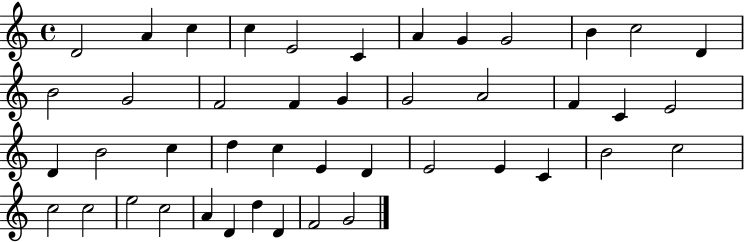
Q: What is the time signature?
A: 4/4